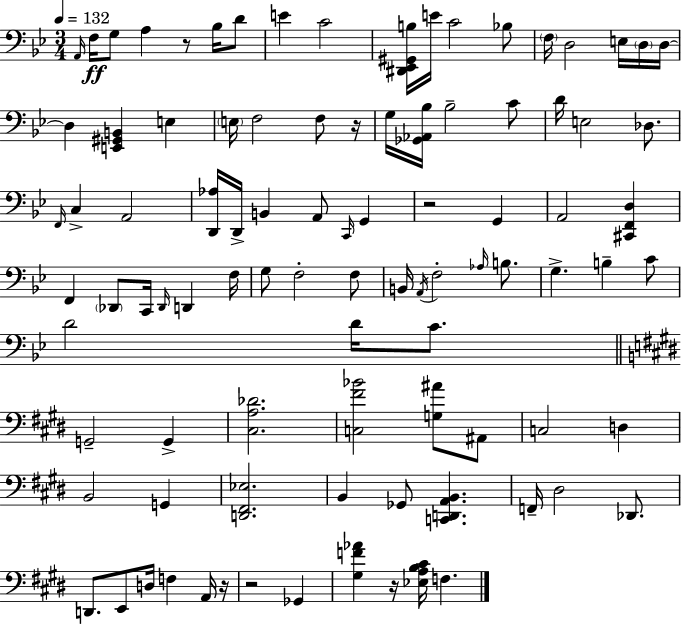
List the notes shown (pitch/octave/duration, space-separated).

{A2/s} F3/s G3/e A3/q R/e Bb3/s D4/e E4/q C4/h [D#2,Eb2,G#2,B3]/s E4/s C4/h Bb3/e F3/s D3/h E3/s D3/s D3/s D3/q [E2,G#2,B2]/q E3/q E3/s F3/h F3/e R/s G3/s [Gb2,Ab2,Bb3]/s Bb3/h C4/e D4/s E3/h Db3/e. {F2/s} C3/q A2/h [D2,Ab3]/s D2/s B2/q A2/e {C2/s} G2/q R/h G2/q A2/h [C#2,F2,D3]/q F2/q Db2/e C2/s {Db2/s} D2/q F3/s G3/e F3/h F3/e B2/s {A2/s} F3/h {Ab3/s} B3/e. G3/q. B3/q C4/e D4/h D4/s C4/e. G2/h G2/q [C#3,A3,Db4]/h. [C3,F#4,Bb4]/h [G3,A#4]/e A#2/e C3/h D3/q B2/h G2/q [D2,F#2,Eb3]/h. B2/q Gb2/e [C2,D2,A2,B2]/q. F2/s D#3/h Db2/e. D2/e. E2/e D3/s F3/q A2/s R/s R/h Gb2/q [G#3,F4,Ab4]/q R/s [Eb3,A3,B3,C#4]/s F3/q.